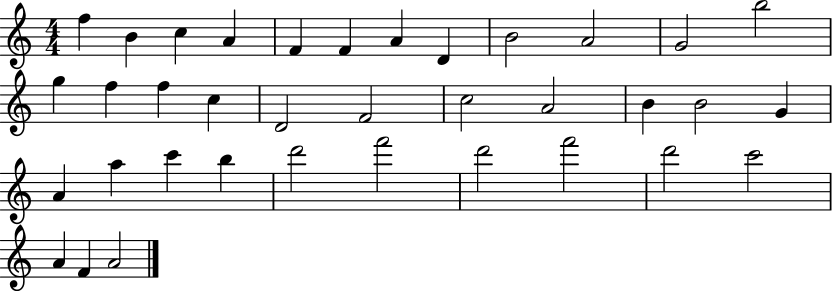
{
  \clef treble
  \numericTimeSignature
  \time 4/4
  \key c \major
  f''4 b'4 c''4 a'4 | f'4 f'4 a'4 d'4 | b'2 a'2 | g'2 b''2 | \break g''4 f''4 f''4 c''4 | d'2 f'2 | c''2 a'2 | b'4 b'2 g'4 | \break a'4 a''4 c'''4 b''4 | d'''2 f'''2 | d'''2 f'''2 | d'''2 c'''2 | \break a'4 f'4 a'2 | \bar "|."
}